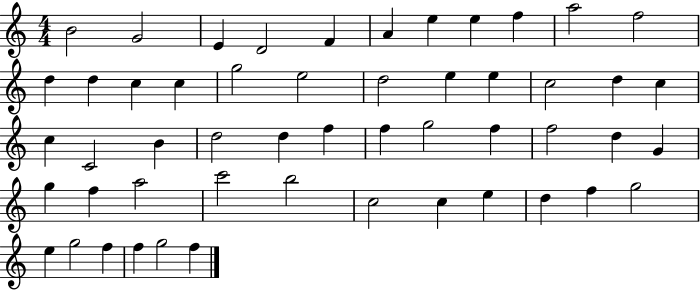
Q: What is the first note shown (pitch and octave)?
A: B4